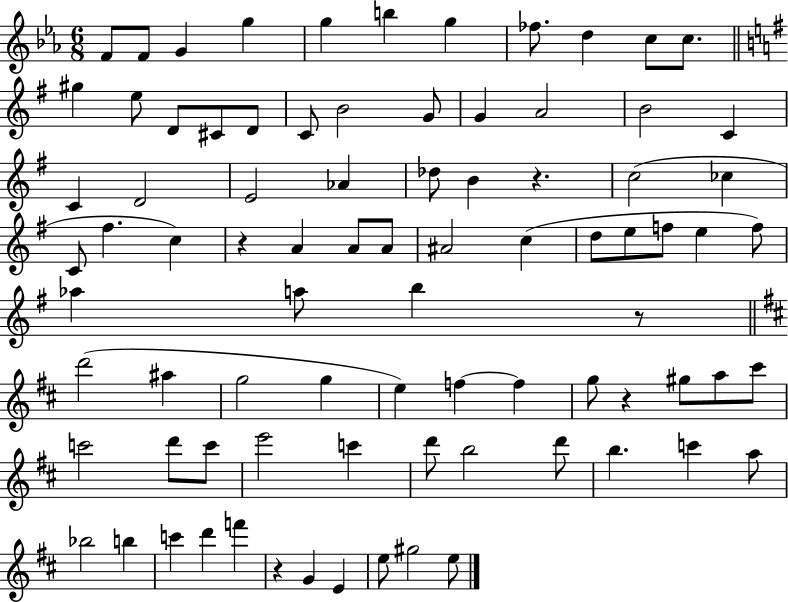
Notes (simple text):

F4/e F4/e G4/q G5/q G5/q B5/q G5/q Fb5/e. D5/q C5/e C5/e. G#5/q E5/e D4/e C#4/e D4/e C4/e B4/h G4/e G4/q A4/h B4/h C4/q C4/q D4/h E4/h Ab4/q Db5/e B4/q R/q. C5/h Cb5/q C4/e F#5/q. C5/q R/q A4/q A4/e A4/e A#4/h C5/q D5/e E5/e F5/e E5/q F5/e Ab5/q A5/e B5/q R/e D6/h A#5/q G5/h G5/q E5/q F5/q F5/q G5/e R/q G#5/e A5/e C#6/e C6/h D6/e C6/e E6/h C6/q D6/e B5/h D6/e B5/q. C6/q A5/e Bb5/h B5/q C6/q D6/q F6/q R/q G4/q E4/q E5/e G#5/h E5/e